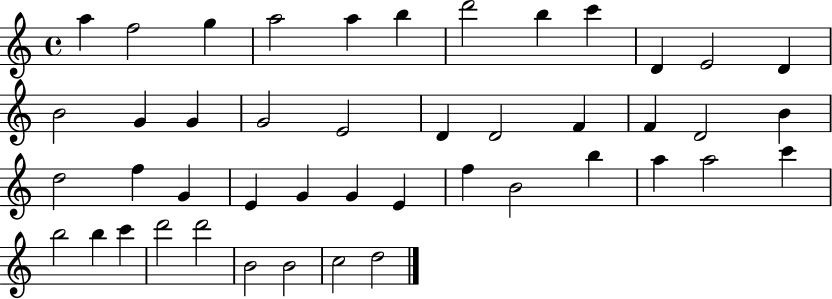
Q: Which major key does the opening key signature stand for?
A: C major